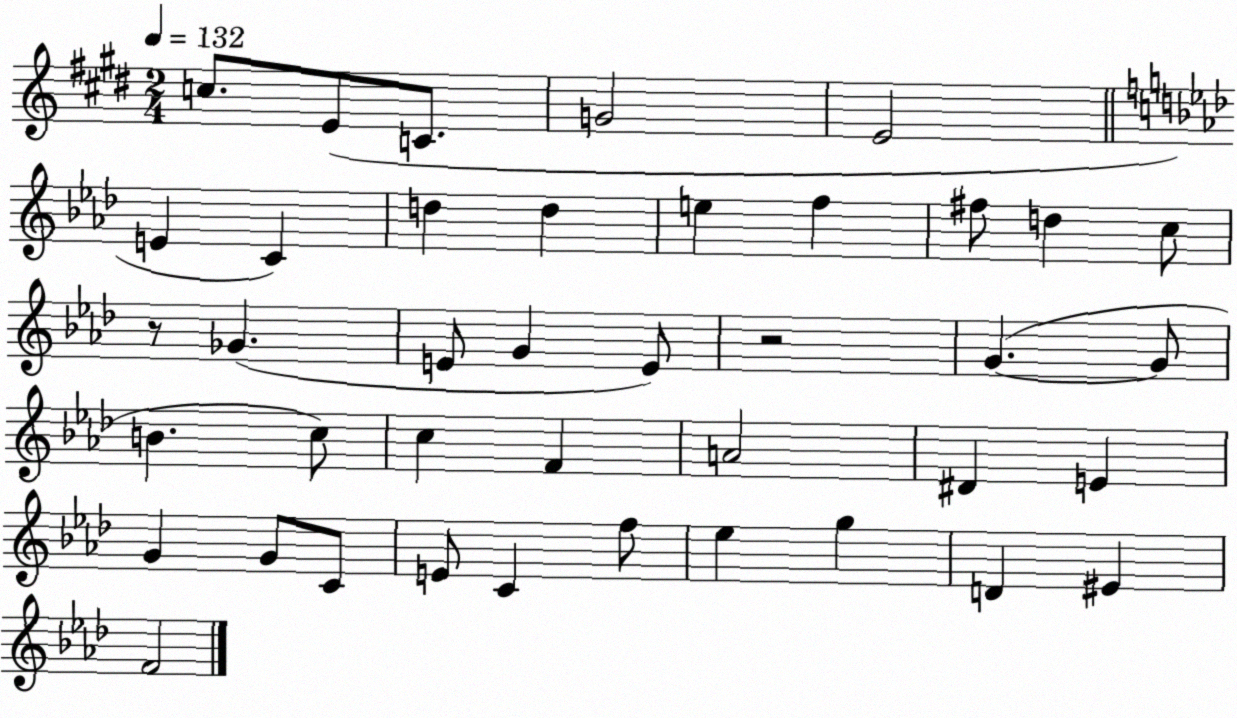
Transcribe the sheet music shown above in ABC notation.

X:1
T:
M:2/4
L:1/8
Q:1/4=132
K:E
=c3/2 (E =C3/2 | =G4 | E4 ||
K:Fm
=E2 C2) | =d2 =d2 | =e2 f2 | ^f =d2 c |
z (_G3 | =E G2 =E) | z4 | (G3- G |
=B3 c) | c2 F2 | =A4 | ^D2 =E2 |
G2 G C | =E C2 f | e2 g2 | =D2 ^E2 |
F4 |]